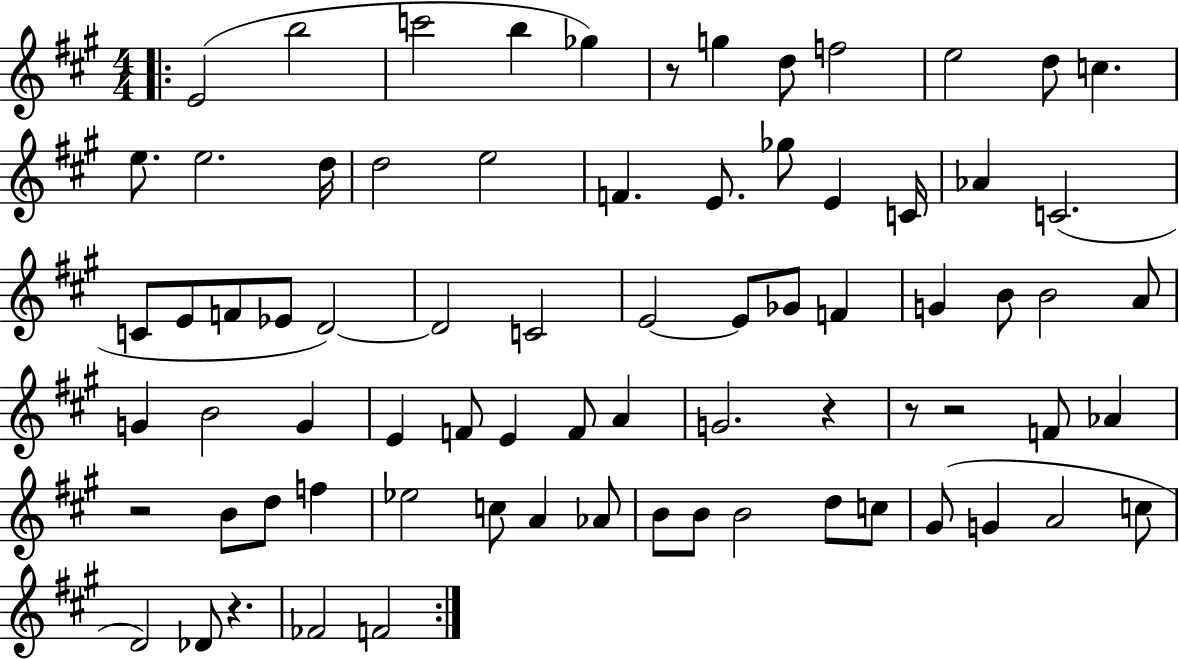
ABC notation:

X:1
T:
M:4/4
L:1/8
K:A
|: (E4 b4 | =c'4 b2 _g2) | z =g2 d =f4 | e4 d =c3 |
e3/2 e6 d/2 | d4 e4 | =F3 E3/2 _g E2 =C/2 | _A2 (=C6 |
=C E =F _E D4-) | D4 =C4 | E4- E _G =F2 | =G2 B B4 A |
=G2 B4 =G2 | E2 =F E2 =F A2 | =G6 z2 | z z4 =F _A2 |
z4 B d =f2 | _e4 =c A2 _A | B B B4 d =c | (G =G2 A4 =c |
D4) _D z3 | _F4 =F4 :|